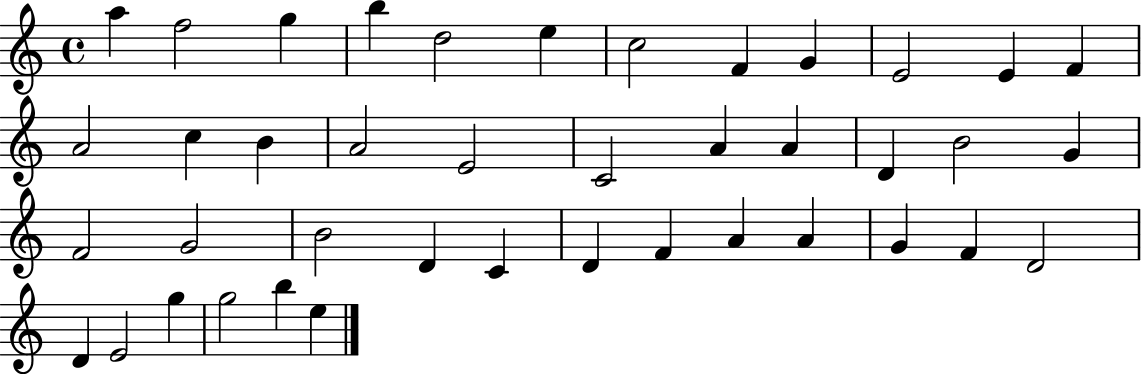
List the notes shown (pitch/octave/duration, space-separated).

A5/q F5/h G5/q B5/q D5/h E5/q C5/h F4/q G4/q E4/h E4/q F4/q A4/h C5/q B4/q A4/h E4/h C4/h A4/q A4/q D4/q B4/h G4/q F4/h G4/h B4/h D4/q C4/q D4/q F4/q A4/q A4/q G4/q F4/q D4/h D4/q E4/h G5/q G5/h B5/q E5/q